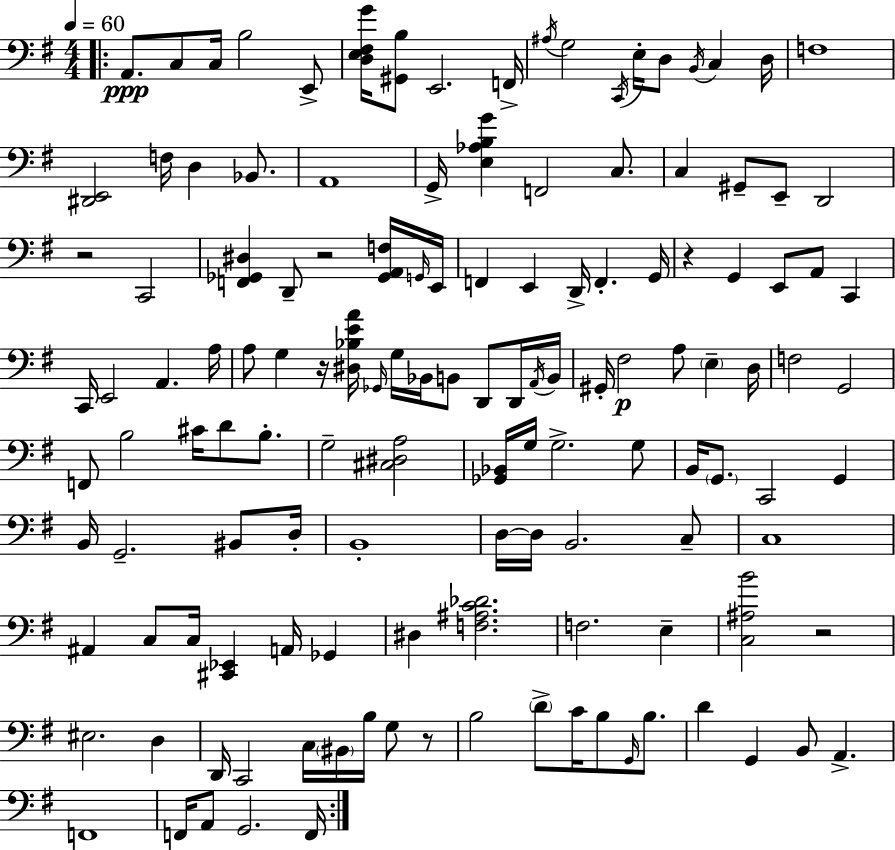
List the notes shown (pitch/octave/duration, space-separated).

A2/e. C3/e C3/s B3/h E2/e [D3,E3,F#3,G4]/s [G#2,B3]/e E2/h. F2/s {A#3/s} G3/h {C2/s} E3/s D3/e {B2/s} C3/q D3/s F3/w [D#2,E2]/h F3/s D3/q Bb2/e. A2/w G2/s [E3,Ab3,B3,G4]/q F2/h C3/e. C3/q G#2/e E2/e D2/h R/h C2/h [F2,Gb2,D#3]/q D2/e R/h [Gb2,A2,F3]/s {G2/s} E2/s F2/q E2/q D2/s F2/q. G2/s R/q G2/q E2/e A2/e C2/q C2/s E2/h A2/q. A3/s A3/e G3/q R/s [D#3,Bb3,E4,A4]/s {Gb2/s} G3/s Bb2/s B2/e D2/e D2/s {A2/s} B2/s G#2/s F#3/h A3/e E3/q D3/s F3/h G2/h F2/e B3/h C#4/s D4/e B3/e. G3/h [C#3,D#3,A3]/h [Gb2,Bb2]/s G3/s G3/h. G3/e B2/s G2/e. C2/h G2/q B2/s G2/h. B#2/e D3/s B2/w D3/s D3/s B2/h. C3/e C3/w A#2/q C3/e C3/s [C#2,Eb2]/q A2/s Gb2/q D#3/q [F3,A#3,C4,Db4]/h. F3/h. E3/q [C3,A#3,B4]/h R/h E#3/h. D3/q D2/s C2/h C3/s B#2/s B3/s G3/e R/e B3/h D4/e C4/s B3/e {G2/s} B3/e. D4/q G2/q B2/e A2/q. F2/w F2/s A2/e G2/h. F2/s